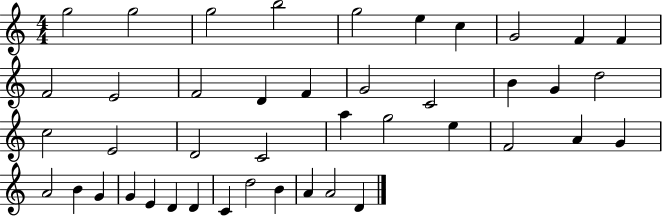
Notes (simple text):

G5/h G5/h G5/h B5/h G5/h E5/q C5/q G4/h F4/q F4/q F4/h E4/h F4/h D4/q F4/q G4/h C4/h B4/q G4/q D5/h C5/h E4/h D4/h C4/h A5/q G5/h E5/q F4/h A4/q G4/q A4/h B4/q G4/q G4/q E4/q D4/q D4/q C4/q D5/h B4/q A4/q A4/h D4/q